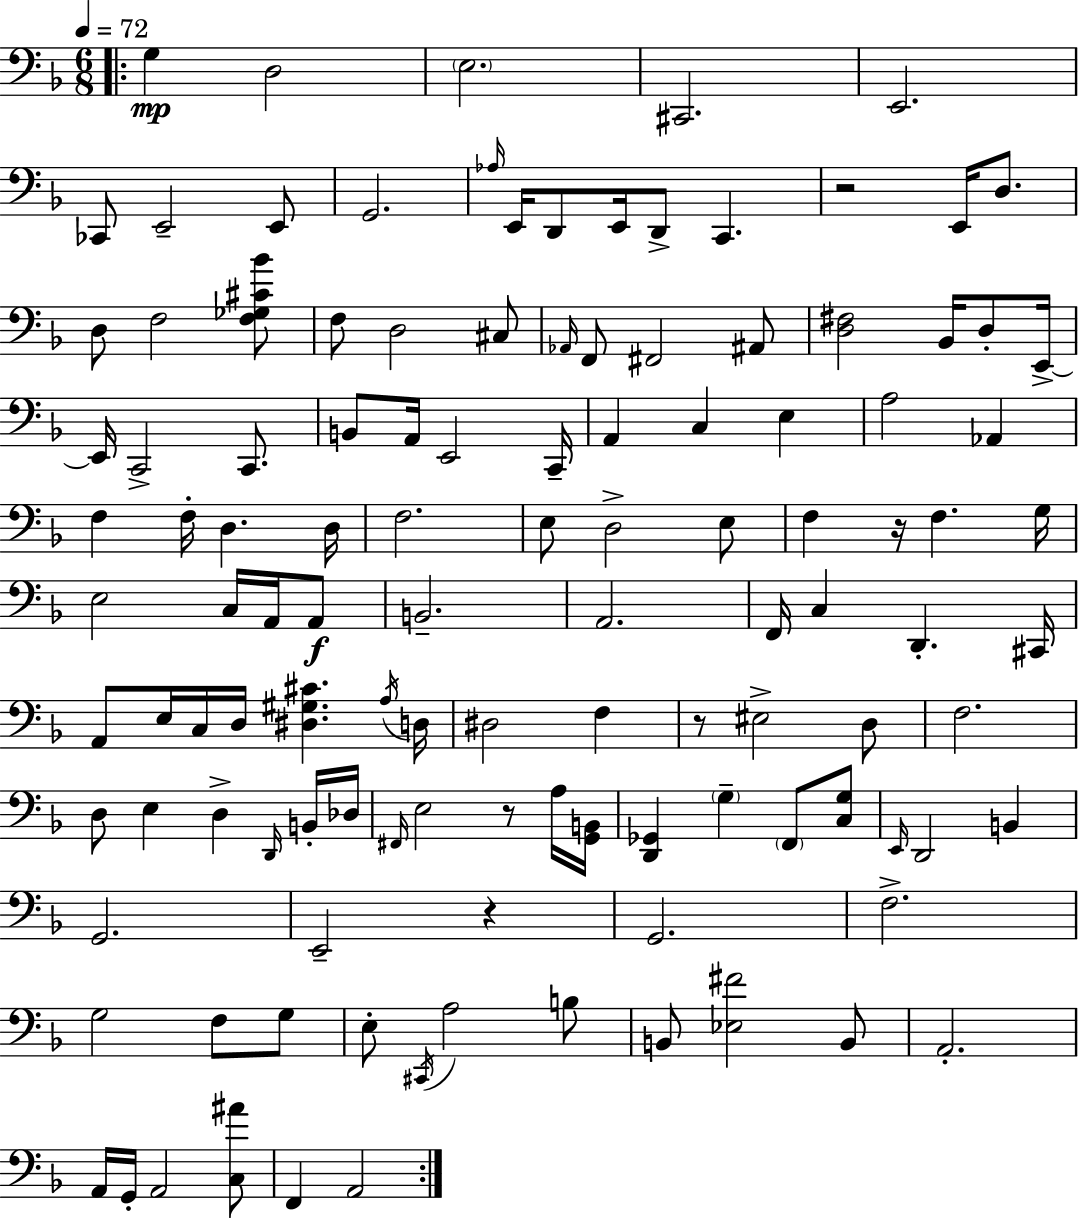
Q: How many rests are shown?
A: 5